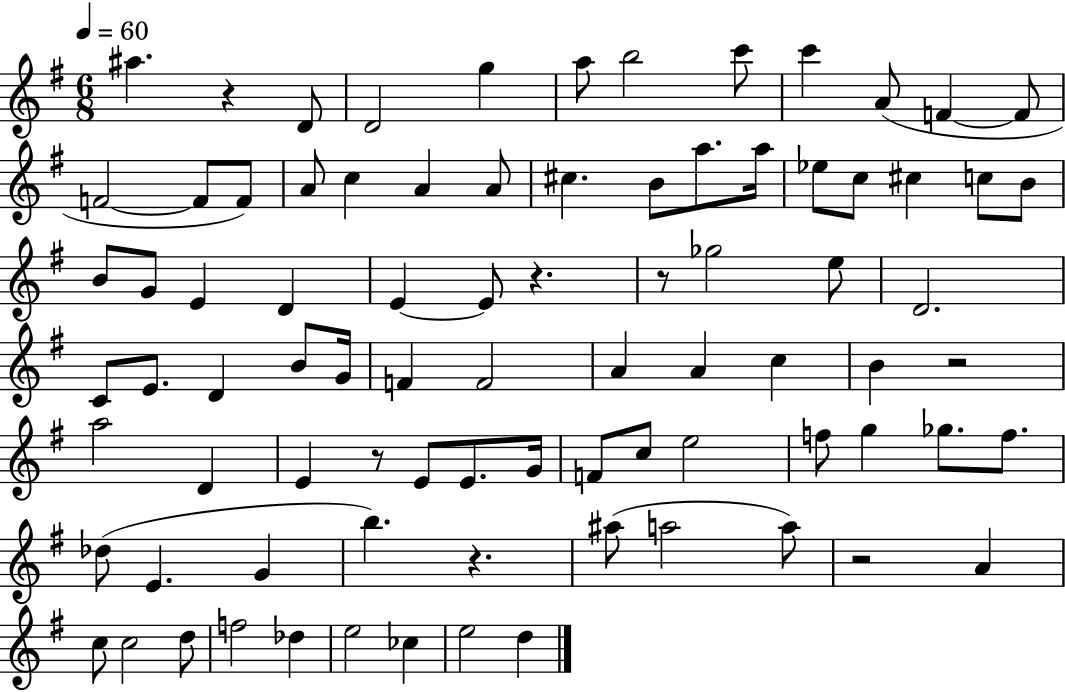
{
  \clef treble
  \numericTimeSignature
  \time 6/8
  \key g \major
  \tempo 4 = 60
  ais''4. r4 d'8 | d'2 g''4 | a''8 b''2 c'''8 | c'''4 a'8( f'4~ f'8 | \break f'2~ f'8 f'8) | a'8 c''4 a'4 a'8 | cis''4. b'8 a''8. a''16 | ees''8 c''8 cis''4 c''8 b'8 | \break b'8 g'8 e'4 d'4 | e'4~ e'8 r4. | r8 ges''2 e''8 | d'2. | \break c'8 e'8. d'4 b'8 g'16 | f'4 f'2 | a'4 a'4 c''4 | b'4 r2 | \break a''2 d'4 | e'4 r8 e'8 e'8. g'16 | f'8 c''8 e''2 | f''8 g''4 ges''8. f''8. | \break des''8( e'4. g'4 | b''4.) r4. | ais''8( a''2 a''8) | r2 a'4 | \break c''8 c''2 d''8 | f''2 des''4 | e''2 ces''4 | e''2 d''4 | \break \bar "|."
}